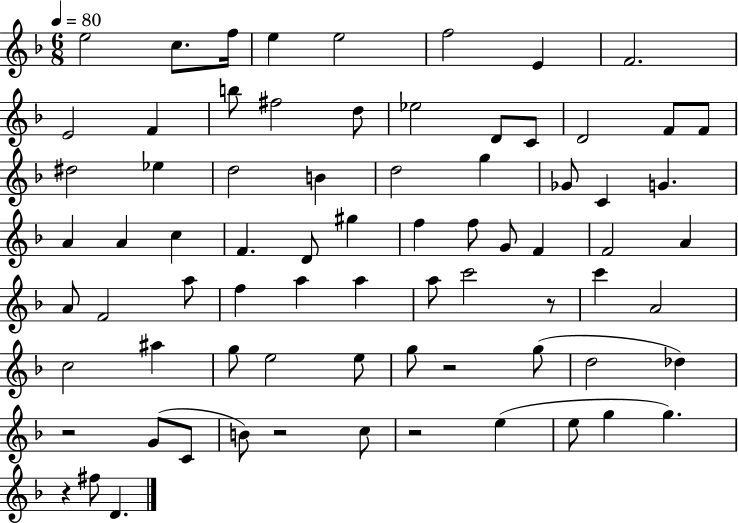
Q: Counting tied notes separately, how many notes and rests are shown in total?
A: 75